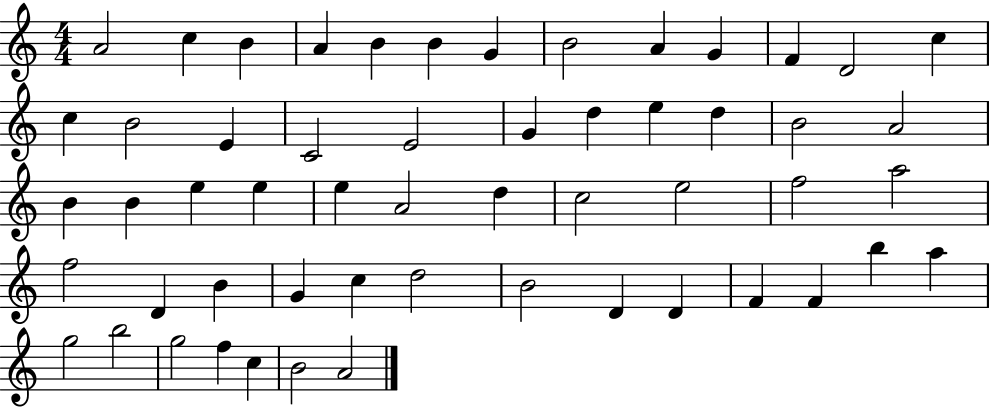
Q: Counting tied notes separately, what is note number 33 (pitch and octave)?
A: E5